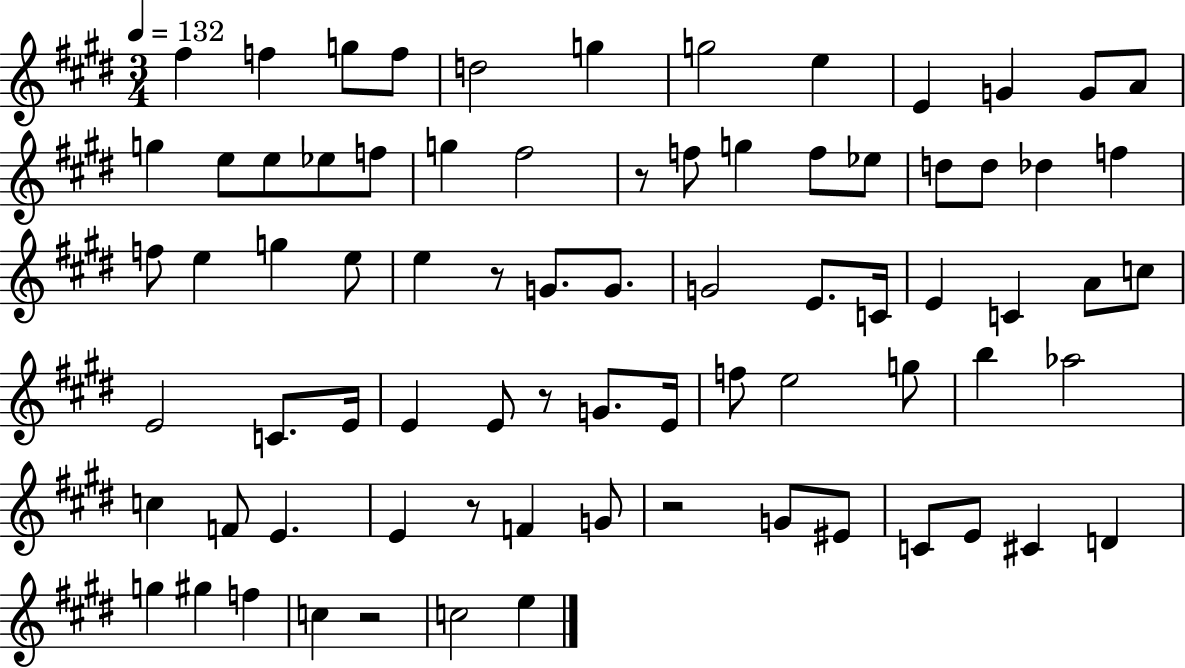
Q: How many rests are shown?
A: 6